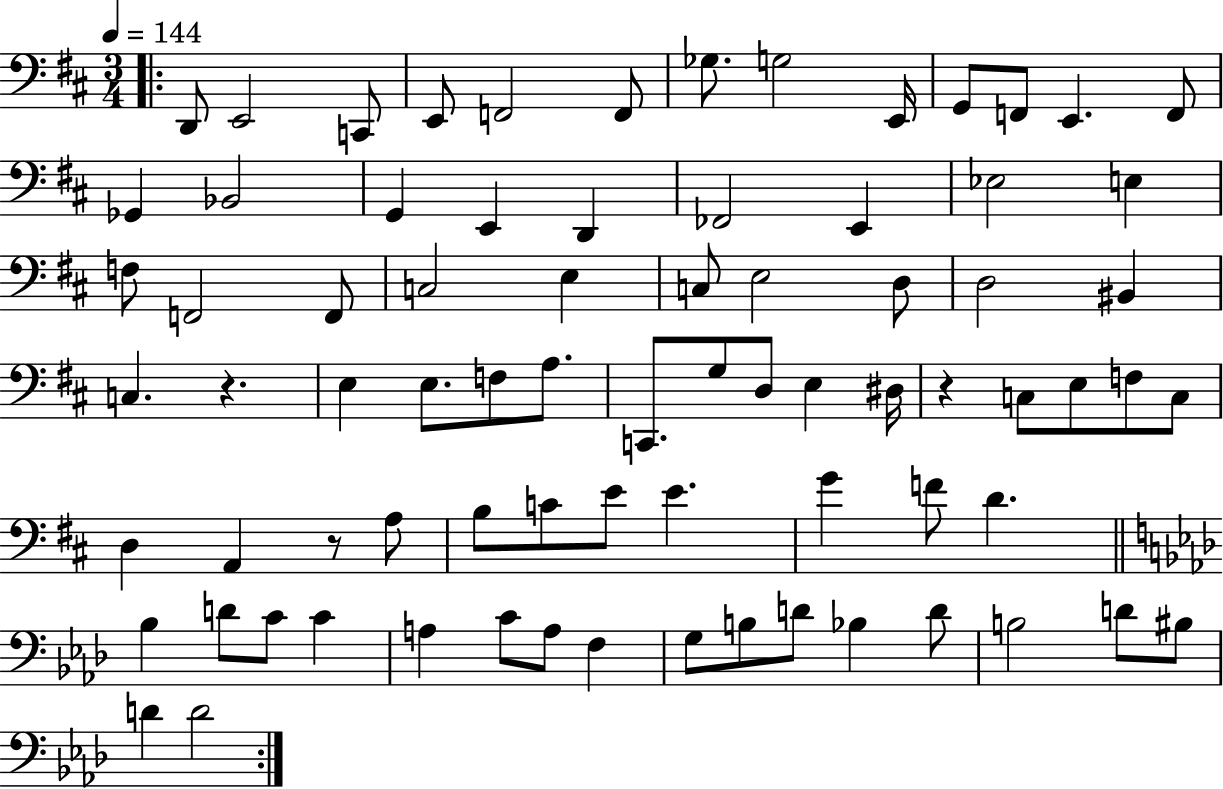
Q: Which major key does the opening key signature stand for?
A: D major